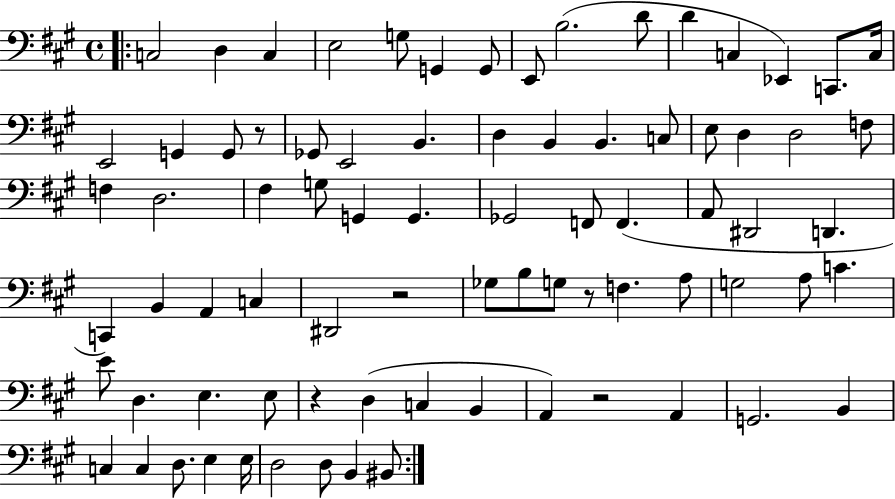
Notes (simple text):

C3/h D3/q C3/q E3/h G3/e G2/q G2/e E2/e B3/h. D4/e D4/q C3/q Eb2/q C2/e. C3/s E2/h G2/q G2/e R/e Gb2/e E2/h B2/q. D3/q B2/q B2/q. C3/e E3/e D3/q D3/h F3/e F3/q D3/h. F#3/q G3/e G2/q G2/q. Gb2/h F2/e F2/q. A2/e D#2/h D2/q. C2/q B2/q A2/q C3/q D#2/h R/h Gb3/e B3/e G3/e R/e F3/q. A3/e G3/h A3/e C4/q. E4/e D3/q. E3/q. E3/e R/q D3/q C3/q B2/q A2/q R/h A2/q G2/h. B2/q C3/q C3/q D3/e. E3/q E3/s D3/h D3/e B2/q B#2/e